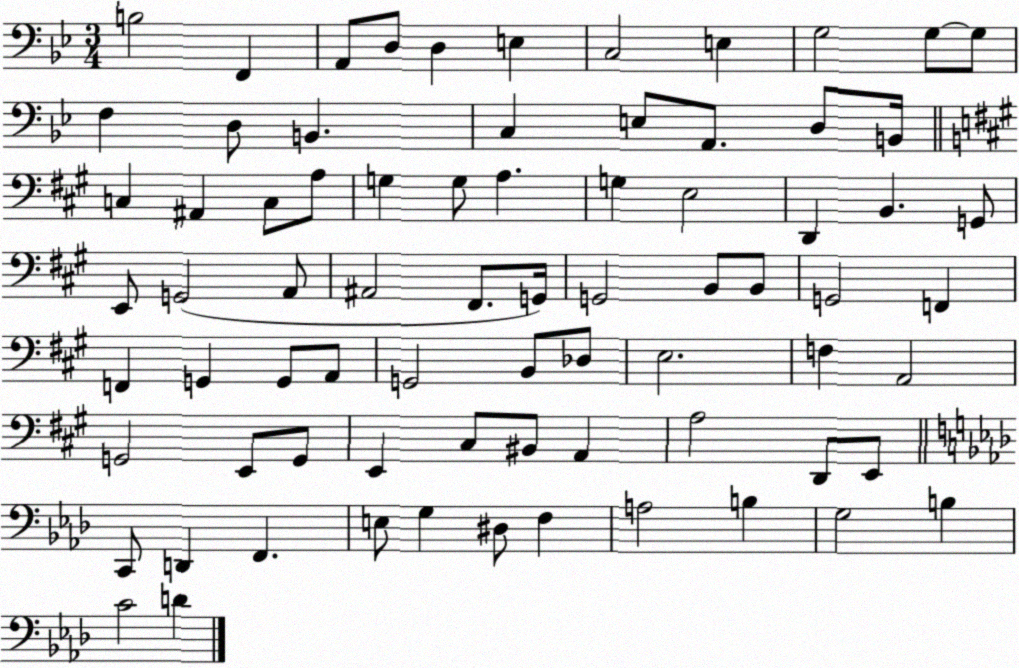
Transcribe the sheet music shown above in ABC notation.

X:1
T:
M:3/4
L:1/8
K:Bb clef=bass
=B,4 F,,2 | A,, D, D,2 =E,2 | C,4 =E,2 | G,4 G,- G, |
F,2 D, =B,,3 | C,2 =E, A,,3/2 D, =B,,/2 ||
K:A clef=bass
=C,2 ^A,,2 =C, =A, | =G,2 =G, A,3 | =G,2 E,4 | D,,2 B,,3 =G,, |
E,, (=G,,4 A,, | ^A,,4 F,,3/2 =G,,/2) | =G,,4 B,, B,, | =G,,4 =F,,2 |
=F,,2 =G,,2 =G,, A,, | =G,,4 B,, _D, | E,6 | =F,2 A,,4 |
=G,,4 E,, =G,, | E,,2 C, ^B,, A,,2 | A,4 D,, E,, ||
K:Ab clef=bass
C,, =D,,2 F,,3 | =E, G,2 ^D, F,2 | =A,4 =B,2 | G,4 =B,2 |
C4 =D2 |]